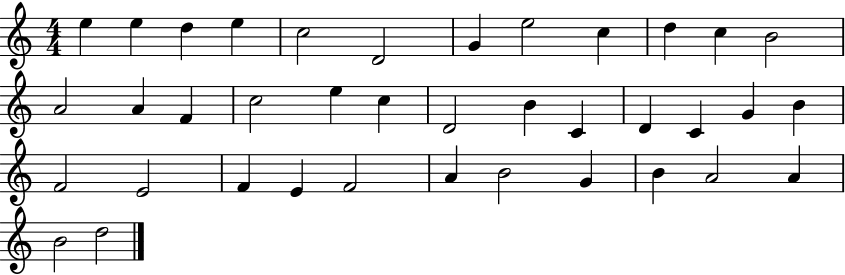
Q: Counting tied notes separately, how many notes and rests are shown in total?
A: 38